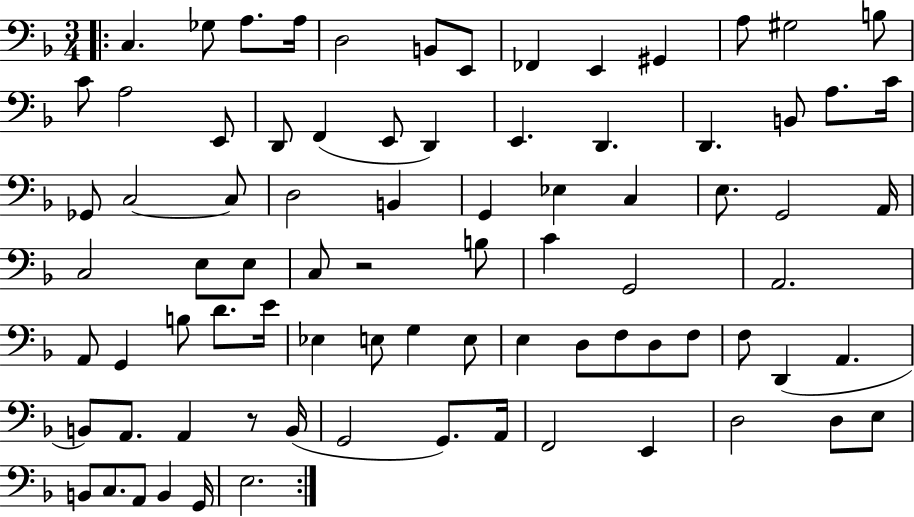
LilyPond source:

{
  \clef bass
  \numericTimeSignature
  \time 3/4
  \key f \major
  \repeat volta 2 { \bar ".|:" c4. ges8 a8. a16 | d2 b,8 e,8 | fes,4 e,4 gis,4 | a8 gis2 b8 | \break c'8 a2 e,8 | d,8 f,4( e,8 d,4) | e,4. d,4. | d,4. b,8 a8. c'16 | \break ges,8 c2~ c8 | d2 b,4 | g,4 ees4 c4 | e8. g,2 a,16 | \break c2 e8 e8 | c8 r2 b8 | c'4 g,2 | a,2. | \break a,8 g,4 b8 d'8. e'16 | ees4 e8 g4 e8 | e4 d8 f8 d8 f8 | f8 d,4( a,4. | \break b,8) a,8. a,4 r8 b,16( | g,2 g,8.) a,16 | f,2 e,4 | d2 d8 e8 | \break b,8 c8. a,8 b,4 g,16 | e2. | }
}